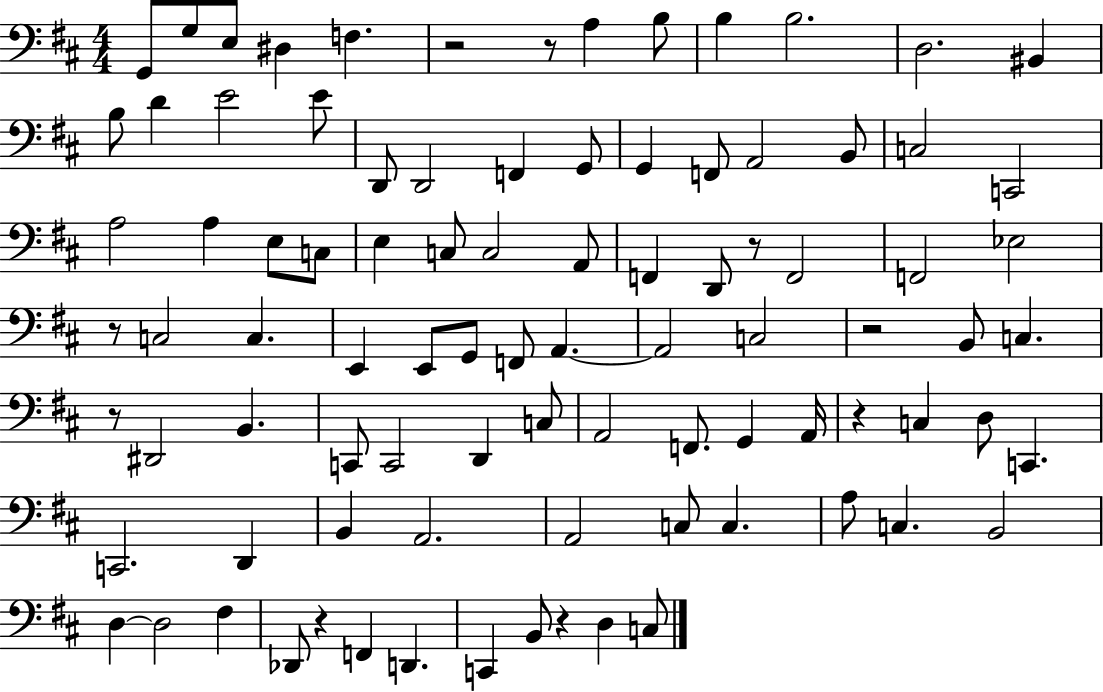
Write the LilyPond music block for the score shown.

{
  \clef bass
  \numericTimeSignature
  \time 4/4
  \key d \major
  g,8 g8 e8 dis4 f4. | r2 r8 a4 b8 | b4 b2. | d2. bis,4 | \break b8 d'4 e'2 e'8 | d,8 d,2 f,4 g,8 | g,4 f,8 a,2 b,8 | c2 c,2 | \break a2 a4 e8 c8 | e4 c8 c2 a,8 | f,4 d,8 r8 f,2 | f,2 ees2 | \break r8 c2 c4. | e,4 e,8 g,8 f,8 a,4.~ | a,2 c2 | r2 b,8 c4. | \break r8 dis,2 b,4. | c,8 c,2 d,4 c8 | a,2 f,8. g,4 a,16 | r4 c4 d8 c,4. | \break c,2. d,4 | b,4 a,2. | a,2 c8 c4. | a8 c4. b,2 | \break d4~ d2 fis4 | des,8 r4 f,4 d,4. | c,4 b,8 r4 d4 c8 | \bar "|."
}